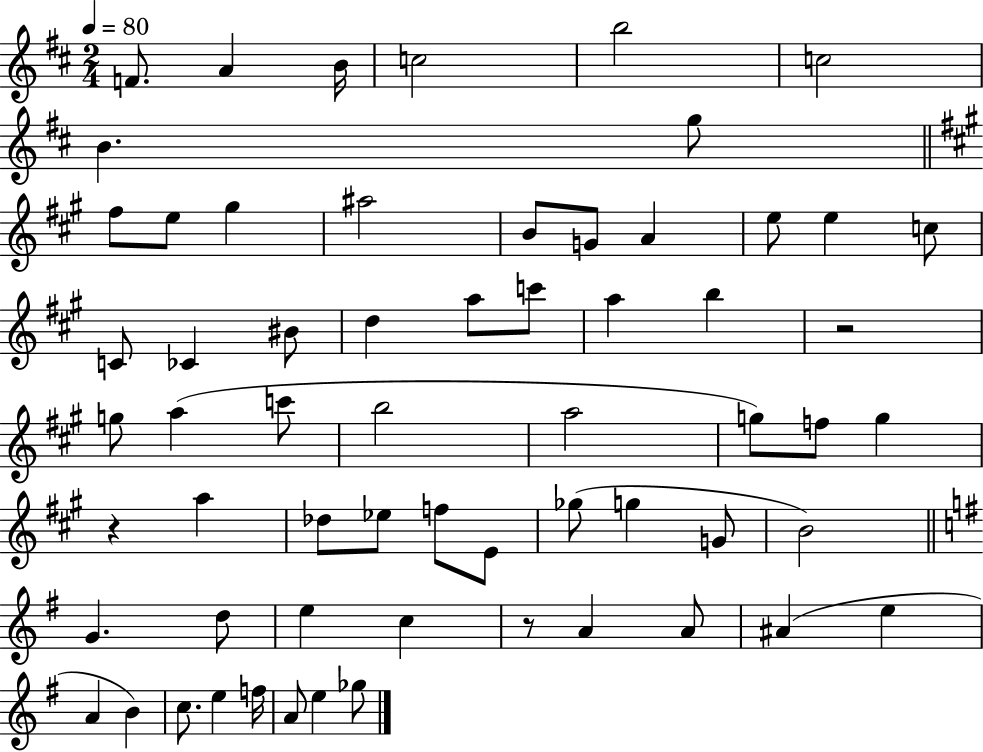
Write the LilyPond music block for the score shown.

{
  \clef treble
  \numericTimeSignature
  \time 2/4
  \key d \major
  \tempo 4 = 80
  f'8. a'4 b'16 | c''2 | b''2 | c''2 | \break b'4. g''8 | \bar "||" \break \key a \major fis''8 e''8 gis''4 | ais''2 | b'8 g'8 a'4 | e''8 e''4 c''8 | \break c'8 ces'4 bis'8 | d''4 a''8 c'''8 | a''4 b''4 | r2 | \break g''8 a''4( c'''8 | b''2 | a''2 | g''8) f''8 g''4 | \break r4 a''4 | des''8 ees''8 f''8 e'8 | ges''8( g''4 g'8 | b'2) | \break \bar "||" \break \key g \major g'4. d''8 | e''4 c''4 | r8 a'4 a'8 | ais'4( e''4 | \break a'4 b'4) | c''8. e''4 f''16 | a'8 e''4 ges''8 | \bar "|."
}